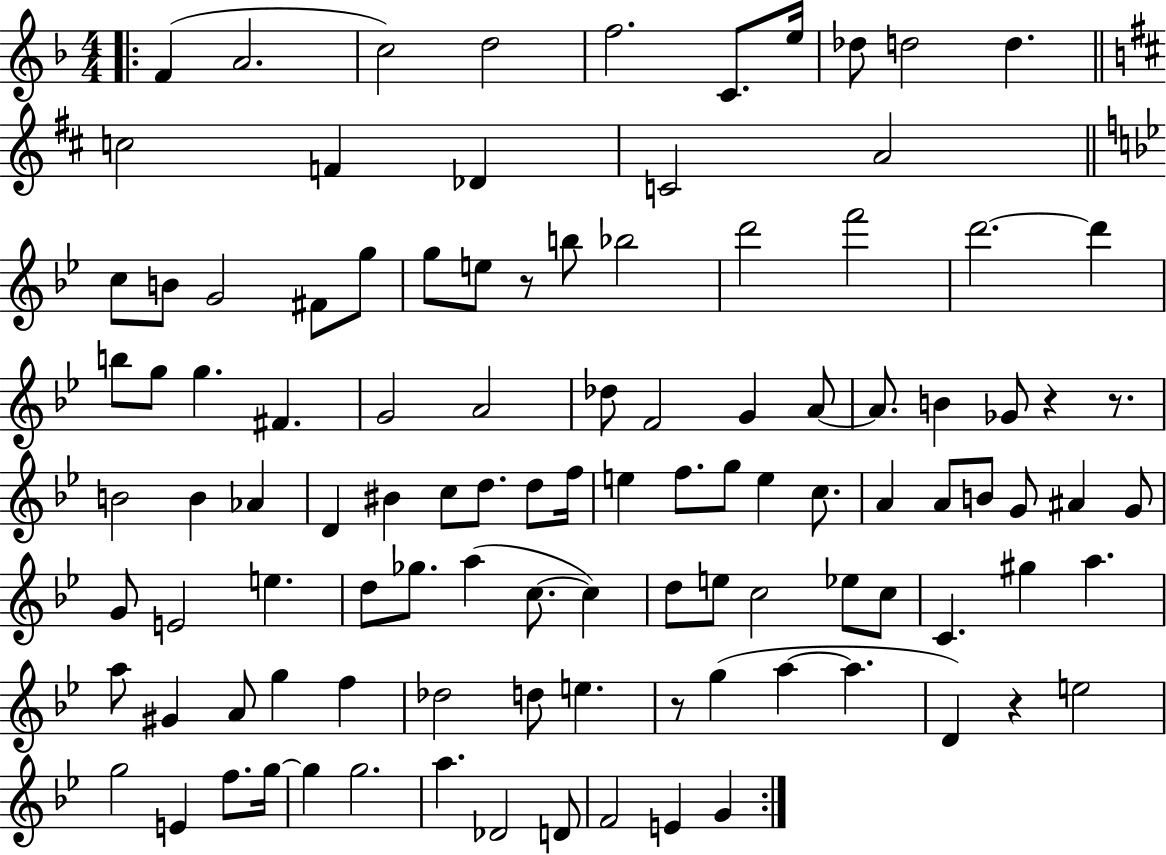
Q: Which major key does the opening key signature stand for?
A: F major